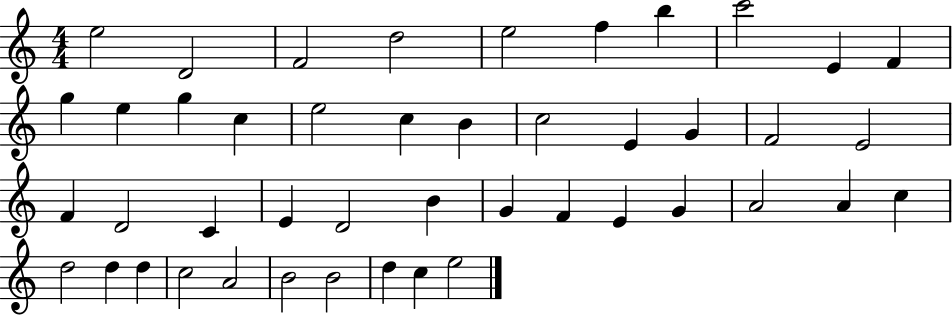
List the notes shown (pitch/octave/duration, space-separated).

E5/h D4/h F4/h D5/h E5/h F5/q B5/q C6/h E4/q F4/q G5/q E5/q G5/q C5/q E5/h C5/q B4/q C5/h E4/q G4/q F4/h E4/h F4/q D4/h C4/q E4/q D4/h B4/q G4/q F4/q E4/q G4/q A4/h A4/q C5/q D5/h D5/q D5/q C5/h A4/h B4/h B4/h D5/q C5/q E5/h